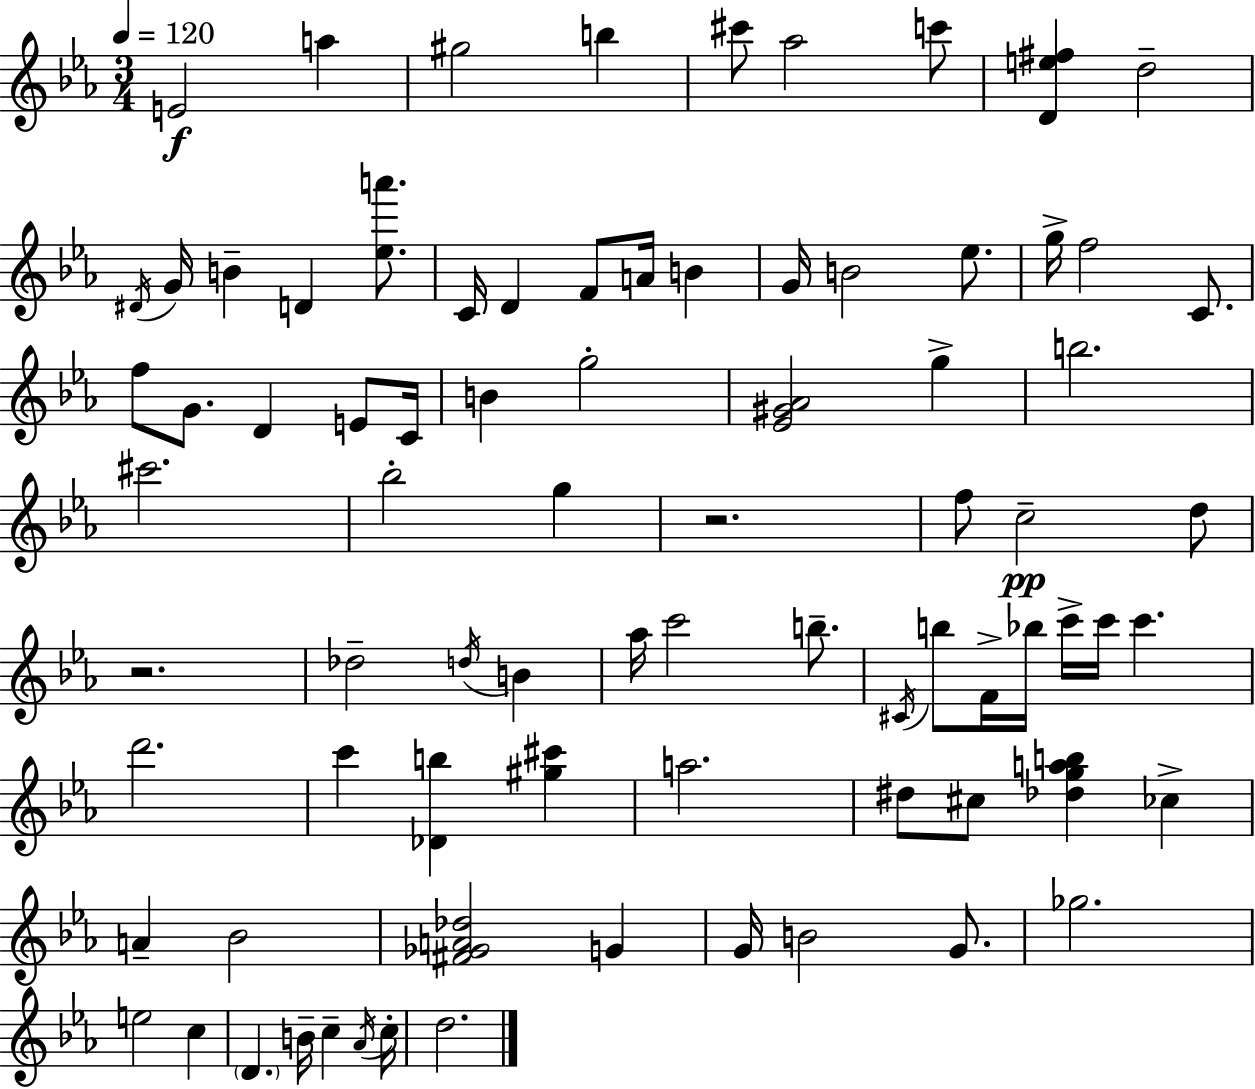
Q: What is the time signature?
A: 3/4